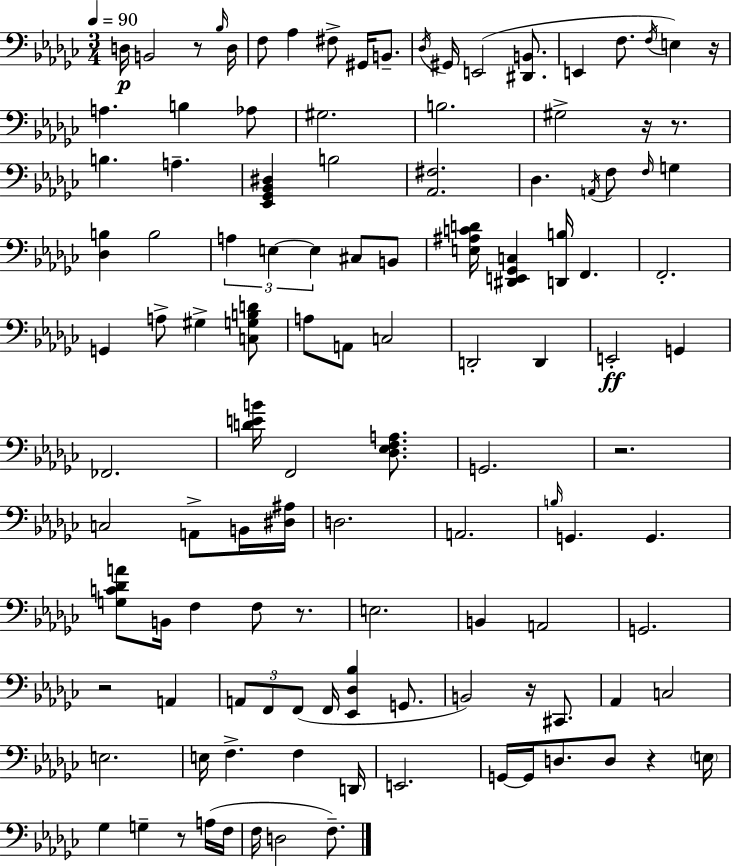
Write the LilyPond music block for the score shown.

{
  \clef bass
  \numericTimeSignature
  \time 3/4
  \key ees \minor
  \tempo 4 = 90
  d16\p b,2 r8 \grace { bes16 } d16 | f8 aes4 fis8-> gis,16 b,8.-- | \acciaccatura { des16 } gis,16 e,2( <dis, b,>8. | e,4 f8. \acciaccatura { f16 }) e4 r16 | \break a4. b4 aes8 | gis2. | b2. | gis2-> r16 r8. | \break b4. a4.-- | <ees, ges, bes, dis>4 b2 | <aes, fis>2. | des4. \acciaccatura { a,16 } f8 \grace { f16 } g4 | \break <des b>4 b2 | \tuplet 3/2 { a4 e4~ e4 } cis8 b,8 | <e ais c' d'>16 <dis, e, ges, c>4 <d, b>16 f,4. | f,2.-. | \break g,4 a8-> gis4-> <c g b d'>8 | a8 a,8 c2 | d,2-. d,4 | e,2-.\ff g,4 | \break fes,2. | <d' e' b'>16 f,2 <des ees f a>8. | g,2. | r2. | \break c2 a,8-> b,16 <dis ais>16 | d2. | a,2. | \grace { b16 } g,4. g,4. | \break <g c' des' a'>8 b,16 f4 f8 r8. | e2. | b,4 a,2 | g,2. | \break r2 a,4 | \tuplet 3/2 { a,8 f,8 f,8( } f,16 <ees, des bes>4 g,8. | b,2) r16 cis,8. | aes,4 c2 | \break e2. | e16 f4.-> f4 d,16 | e,2. | g,16~ g,16 d8. d8 r4 \parenthesize e16 | \break ges4 g4-- r8 a16( f16 | f16 d2 f8.--) | \bar "|."
}